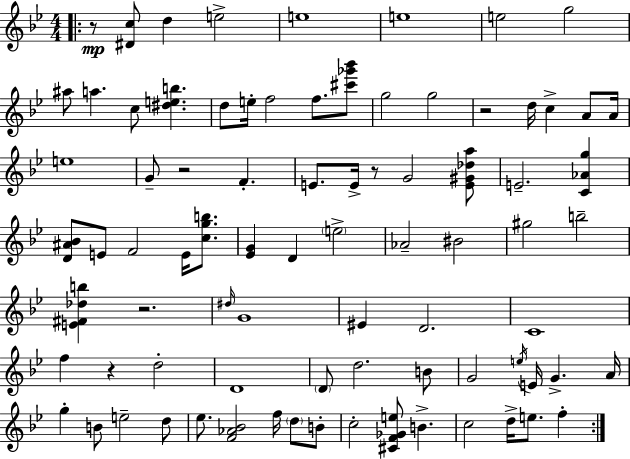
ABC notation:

X:1
T:
M:4/4
L:1/8
K:Gm
|: !mp!z [^Dc] =d2 !accent!=e4 | =e8 | =e8 | =e4 g4 |
^a =a3 c [^d=e=b]3 | d .=e/2 f4 f3/2 [^c'_g'b'] | g4 g4 | z4 d/2 !accent!c2 A A/2 |
=e8 | !tenuto!G z4 .F3 | =E3/2 !accent!=E/2 z G4 [=E^G_da] | !tenuto!=E6 [C_Ag]2 |
[D^AB] =E F4 =E/2 [cg=b]3/2 | [EG]2 D2 !accent!=e4 | !tenuto!_A4 ^B4 | ^g4 !tenuto!=b4 |
[=E^F_d=b]2 z6 | {^d/2} G8 | ^E2 D6 | C8 |
f2 z2 .d4 | D8 | D d6 =B | G4 {/=e/2} =E/2 !accent!G3 A/2 |
.g2 =B !tenuto!=e4 d | e3/2 [F_AB]4 f/2 d .=B | .c4 [^CF_G=e] !accent!=B3 | c4 !accent!d/2 =e3/2 .f2 :|